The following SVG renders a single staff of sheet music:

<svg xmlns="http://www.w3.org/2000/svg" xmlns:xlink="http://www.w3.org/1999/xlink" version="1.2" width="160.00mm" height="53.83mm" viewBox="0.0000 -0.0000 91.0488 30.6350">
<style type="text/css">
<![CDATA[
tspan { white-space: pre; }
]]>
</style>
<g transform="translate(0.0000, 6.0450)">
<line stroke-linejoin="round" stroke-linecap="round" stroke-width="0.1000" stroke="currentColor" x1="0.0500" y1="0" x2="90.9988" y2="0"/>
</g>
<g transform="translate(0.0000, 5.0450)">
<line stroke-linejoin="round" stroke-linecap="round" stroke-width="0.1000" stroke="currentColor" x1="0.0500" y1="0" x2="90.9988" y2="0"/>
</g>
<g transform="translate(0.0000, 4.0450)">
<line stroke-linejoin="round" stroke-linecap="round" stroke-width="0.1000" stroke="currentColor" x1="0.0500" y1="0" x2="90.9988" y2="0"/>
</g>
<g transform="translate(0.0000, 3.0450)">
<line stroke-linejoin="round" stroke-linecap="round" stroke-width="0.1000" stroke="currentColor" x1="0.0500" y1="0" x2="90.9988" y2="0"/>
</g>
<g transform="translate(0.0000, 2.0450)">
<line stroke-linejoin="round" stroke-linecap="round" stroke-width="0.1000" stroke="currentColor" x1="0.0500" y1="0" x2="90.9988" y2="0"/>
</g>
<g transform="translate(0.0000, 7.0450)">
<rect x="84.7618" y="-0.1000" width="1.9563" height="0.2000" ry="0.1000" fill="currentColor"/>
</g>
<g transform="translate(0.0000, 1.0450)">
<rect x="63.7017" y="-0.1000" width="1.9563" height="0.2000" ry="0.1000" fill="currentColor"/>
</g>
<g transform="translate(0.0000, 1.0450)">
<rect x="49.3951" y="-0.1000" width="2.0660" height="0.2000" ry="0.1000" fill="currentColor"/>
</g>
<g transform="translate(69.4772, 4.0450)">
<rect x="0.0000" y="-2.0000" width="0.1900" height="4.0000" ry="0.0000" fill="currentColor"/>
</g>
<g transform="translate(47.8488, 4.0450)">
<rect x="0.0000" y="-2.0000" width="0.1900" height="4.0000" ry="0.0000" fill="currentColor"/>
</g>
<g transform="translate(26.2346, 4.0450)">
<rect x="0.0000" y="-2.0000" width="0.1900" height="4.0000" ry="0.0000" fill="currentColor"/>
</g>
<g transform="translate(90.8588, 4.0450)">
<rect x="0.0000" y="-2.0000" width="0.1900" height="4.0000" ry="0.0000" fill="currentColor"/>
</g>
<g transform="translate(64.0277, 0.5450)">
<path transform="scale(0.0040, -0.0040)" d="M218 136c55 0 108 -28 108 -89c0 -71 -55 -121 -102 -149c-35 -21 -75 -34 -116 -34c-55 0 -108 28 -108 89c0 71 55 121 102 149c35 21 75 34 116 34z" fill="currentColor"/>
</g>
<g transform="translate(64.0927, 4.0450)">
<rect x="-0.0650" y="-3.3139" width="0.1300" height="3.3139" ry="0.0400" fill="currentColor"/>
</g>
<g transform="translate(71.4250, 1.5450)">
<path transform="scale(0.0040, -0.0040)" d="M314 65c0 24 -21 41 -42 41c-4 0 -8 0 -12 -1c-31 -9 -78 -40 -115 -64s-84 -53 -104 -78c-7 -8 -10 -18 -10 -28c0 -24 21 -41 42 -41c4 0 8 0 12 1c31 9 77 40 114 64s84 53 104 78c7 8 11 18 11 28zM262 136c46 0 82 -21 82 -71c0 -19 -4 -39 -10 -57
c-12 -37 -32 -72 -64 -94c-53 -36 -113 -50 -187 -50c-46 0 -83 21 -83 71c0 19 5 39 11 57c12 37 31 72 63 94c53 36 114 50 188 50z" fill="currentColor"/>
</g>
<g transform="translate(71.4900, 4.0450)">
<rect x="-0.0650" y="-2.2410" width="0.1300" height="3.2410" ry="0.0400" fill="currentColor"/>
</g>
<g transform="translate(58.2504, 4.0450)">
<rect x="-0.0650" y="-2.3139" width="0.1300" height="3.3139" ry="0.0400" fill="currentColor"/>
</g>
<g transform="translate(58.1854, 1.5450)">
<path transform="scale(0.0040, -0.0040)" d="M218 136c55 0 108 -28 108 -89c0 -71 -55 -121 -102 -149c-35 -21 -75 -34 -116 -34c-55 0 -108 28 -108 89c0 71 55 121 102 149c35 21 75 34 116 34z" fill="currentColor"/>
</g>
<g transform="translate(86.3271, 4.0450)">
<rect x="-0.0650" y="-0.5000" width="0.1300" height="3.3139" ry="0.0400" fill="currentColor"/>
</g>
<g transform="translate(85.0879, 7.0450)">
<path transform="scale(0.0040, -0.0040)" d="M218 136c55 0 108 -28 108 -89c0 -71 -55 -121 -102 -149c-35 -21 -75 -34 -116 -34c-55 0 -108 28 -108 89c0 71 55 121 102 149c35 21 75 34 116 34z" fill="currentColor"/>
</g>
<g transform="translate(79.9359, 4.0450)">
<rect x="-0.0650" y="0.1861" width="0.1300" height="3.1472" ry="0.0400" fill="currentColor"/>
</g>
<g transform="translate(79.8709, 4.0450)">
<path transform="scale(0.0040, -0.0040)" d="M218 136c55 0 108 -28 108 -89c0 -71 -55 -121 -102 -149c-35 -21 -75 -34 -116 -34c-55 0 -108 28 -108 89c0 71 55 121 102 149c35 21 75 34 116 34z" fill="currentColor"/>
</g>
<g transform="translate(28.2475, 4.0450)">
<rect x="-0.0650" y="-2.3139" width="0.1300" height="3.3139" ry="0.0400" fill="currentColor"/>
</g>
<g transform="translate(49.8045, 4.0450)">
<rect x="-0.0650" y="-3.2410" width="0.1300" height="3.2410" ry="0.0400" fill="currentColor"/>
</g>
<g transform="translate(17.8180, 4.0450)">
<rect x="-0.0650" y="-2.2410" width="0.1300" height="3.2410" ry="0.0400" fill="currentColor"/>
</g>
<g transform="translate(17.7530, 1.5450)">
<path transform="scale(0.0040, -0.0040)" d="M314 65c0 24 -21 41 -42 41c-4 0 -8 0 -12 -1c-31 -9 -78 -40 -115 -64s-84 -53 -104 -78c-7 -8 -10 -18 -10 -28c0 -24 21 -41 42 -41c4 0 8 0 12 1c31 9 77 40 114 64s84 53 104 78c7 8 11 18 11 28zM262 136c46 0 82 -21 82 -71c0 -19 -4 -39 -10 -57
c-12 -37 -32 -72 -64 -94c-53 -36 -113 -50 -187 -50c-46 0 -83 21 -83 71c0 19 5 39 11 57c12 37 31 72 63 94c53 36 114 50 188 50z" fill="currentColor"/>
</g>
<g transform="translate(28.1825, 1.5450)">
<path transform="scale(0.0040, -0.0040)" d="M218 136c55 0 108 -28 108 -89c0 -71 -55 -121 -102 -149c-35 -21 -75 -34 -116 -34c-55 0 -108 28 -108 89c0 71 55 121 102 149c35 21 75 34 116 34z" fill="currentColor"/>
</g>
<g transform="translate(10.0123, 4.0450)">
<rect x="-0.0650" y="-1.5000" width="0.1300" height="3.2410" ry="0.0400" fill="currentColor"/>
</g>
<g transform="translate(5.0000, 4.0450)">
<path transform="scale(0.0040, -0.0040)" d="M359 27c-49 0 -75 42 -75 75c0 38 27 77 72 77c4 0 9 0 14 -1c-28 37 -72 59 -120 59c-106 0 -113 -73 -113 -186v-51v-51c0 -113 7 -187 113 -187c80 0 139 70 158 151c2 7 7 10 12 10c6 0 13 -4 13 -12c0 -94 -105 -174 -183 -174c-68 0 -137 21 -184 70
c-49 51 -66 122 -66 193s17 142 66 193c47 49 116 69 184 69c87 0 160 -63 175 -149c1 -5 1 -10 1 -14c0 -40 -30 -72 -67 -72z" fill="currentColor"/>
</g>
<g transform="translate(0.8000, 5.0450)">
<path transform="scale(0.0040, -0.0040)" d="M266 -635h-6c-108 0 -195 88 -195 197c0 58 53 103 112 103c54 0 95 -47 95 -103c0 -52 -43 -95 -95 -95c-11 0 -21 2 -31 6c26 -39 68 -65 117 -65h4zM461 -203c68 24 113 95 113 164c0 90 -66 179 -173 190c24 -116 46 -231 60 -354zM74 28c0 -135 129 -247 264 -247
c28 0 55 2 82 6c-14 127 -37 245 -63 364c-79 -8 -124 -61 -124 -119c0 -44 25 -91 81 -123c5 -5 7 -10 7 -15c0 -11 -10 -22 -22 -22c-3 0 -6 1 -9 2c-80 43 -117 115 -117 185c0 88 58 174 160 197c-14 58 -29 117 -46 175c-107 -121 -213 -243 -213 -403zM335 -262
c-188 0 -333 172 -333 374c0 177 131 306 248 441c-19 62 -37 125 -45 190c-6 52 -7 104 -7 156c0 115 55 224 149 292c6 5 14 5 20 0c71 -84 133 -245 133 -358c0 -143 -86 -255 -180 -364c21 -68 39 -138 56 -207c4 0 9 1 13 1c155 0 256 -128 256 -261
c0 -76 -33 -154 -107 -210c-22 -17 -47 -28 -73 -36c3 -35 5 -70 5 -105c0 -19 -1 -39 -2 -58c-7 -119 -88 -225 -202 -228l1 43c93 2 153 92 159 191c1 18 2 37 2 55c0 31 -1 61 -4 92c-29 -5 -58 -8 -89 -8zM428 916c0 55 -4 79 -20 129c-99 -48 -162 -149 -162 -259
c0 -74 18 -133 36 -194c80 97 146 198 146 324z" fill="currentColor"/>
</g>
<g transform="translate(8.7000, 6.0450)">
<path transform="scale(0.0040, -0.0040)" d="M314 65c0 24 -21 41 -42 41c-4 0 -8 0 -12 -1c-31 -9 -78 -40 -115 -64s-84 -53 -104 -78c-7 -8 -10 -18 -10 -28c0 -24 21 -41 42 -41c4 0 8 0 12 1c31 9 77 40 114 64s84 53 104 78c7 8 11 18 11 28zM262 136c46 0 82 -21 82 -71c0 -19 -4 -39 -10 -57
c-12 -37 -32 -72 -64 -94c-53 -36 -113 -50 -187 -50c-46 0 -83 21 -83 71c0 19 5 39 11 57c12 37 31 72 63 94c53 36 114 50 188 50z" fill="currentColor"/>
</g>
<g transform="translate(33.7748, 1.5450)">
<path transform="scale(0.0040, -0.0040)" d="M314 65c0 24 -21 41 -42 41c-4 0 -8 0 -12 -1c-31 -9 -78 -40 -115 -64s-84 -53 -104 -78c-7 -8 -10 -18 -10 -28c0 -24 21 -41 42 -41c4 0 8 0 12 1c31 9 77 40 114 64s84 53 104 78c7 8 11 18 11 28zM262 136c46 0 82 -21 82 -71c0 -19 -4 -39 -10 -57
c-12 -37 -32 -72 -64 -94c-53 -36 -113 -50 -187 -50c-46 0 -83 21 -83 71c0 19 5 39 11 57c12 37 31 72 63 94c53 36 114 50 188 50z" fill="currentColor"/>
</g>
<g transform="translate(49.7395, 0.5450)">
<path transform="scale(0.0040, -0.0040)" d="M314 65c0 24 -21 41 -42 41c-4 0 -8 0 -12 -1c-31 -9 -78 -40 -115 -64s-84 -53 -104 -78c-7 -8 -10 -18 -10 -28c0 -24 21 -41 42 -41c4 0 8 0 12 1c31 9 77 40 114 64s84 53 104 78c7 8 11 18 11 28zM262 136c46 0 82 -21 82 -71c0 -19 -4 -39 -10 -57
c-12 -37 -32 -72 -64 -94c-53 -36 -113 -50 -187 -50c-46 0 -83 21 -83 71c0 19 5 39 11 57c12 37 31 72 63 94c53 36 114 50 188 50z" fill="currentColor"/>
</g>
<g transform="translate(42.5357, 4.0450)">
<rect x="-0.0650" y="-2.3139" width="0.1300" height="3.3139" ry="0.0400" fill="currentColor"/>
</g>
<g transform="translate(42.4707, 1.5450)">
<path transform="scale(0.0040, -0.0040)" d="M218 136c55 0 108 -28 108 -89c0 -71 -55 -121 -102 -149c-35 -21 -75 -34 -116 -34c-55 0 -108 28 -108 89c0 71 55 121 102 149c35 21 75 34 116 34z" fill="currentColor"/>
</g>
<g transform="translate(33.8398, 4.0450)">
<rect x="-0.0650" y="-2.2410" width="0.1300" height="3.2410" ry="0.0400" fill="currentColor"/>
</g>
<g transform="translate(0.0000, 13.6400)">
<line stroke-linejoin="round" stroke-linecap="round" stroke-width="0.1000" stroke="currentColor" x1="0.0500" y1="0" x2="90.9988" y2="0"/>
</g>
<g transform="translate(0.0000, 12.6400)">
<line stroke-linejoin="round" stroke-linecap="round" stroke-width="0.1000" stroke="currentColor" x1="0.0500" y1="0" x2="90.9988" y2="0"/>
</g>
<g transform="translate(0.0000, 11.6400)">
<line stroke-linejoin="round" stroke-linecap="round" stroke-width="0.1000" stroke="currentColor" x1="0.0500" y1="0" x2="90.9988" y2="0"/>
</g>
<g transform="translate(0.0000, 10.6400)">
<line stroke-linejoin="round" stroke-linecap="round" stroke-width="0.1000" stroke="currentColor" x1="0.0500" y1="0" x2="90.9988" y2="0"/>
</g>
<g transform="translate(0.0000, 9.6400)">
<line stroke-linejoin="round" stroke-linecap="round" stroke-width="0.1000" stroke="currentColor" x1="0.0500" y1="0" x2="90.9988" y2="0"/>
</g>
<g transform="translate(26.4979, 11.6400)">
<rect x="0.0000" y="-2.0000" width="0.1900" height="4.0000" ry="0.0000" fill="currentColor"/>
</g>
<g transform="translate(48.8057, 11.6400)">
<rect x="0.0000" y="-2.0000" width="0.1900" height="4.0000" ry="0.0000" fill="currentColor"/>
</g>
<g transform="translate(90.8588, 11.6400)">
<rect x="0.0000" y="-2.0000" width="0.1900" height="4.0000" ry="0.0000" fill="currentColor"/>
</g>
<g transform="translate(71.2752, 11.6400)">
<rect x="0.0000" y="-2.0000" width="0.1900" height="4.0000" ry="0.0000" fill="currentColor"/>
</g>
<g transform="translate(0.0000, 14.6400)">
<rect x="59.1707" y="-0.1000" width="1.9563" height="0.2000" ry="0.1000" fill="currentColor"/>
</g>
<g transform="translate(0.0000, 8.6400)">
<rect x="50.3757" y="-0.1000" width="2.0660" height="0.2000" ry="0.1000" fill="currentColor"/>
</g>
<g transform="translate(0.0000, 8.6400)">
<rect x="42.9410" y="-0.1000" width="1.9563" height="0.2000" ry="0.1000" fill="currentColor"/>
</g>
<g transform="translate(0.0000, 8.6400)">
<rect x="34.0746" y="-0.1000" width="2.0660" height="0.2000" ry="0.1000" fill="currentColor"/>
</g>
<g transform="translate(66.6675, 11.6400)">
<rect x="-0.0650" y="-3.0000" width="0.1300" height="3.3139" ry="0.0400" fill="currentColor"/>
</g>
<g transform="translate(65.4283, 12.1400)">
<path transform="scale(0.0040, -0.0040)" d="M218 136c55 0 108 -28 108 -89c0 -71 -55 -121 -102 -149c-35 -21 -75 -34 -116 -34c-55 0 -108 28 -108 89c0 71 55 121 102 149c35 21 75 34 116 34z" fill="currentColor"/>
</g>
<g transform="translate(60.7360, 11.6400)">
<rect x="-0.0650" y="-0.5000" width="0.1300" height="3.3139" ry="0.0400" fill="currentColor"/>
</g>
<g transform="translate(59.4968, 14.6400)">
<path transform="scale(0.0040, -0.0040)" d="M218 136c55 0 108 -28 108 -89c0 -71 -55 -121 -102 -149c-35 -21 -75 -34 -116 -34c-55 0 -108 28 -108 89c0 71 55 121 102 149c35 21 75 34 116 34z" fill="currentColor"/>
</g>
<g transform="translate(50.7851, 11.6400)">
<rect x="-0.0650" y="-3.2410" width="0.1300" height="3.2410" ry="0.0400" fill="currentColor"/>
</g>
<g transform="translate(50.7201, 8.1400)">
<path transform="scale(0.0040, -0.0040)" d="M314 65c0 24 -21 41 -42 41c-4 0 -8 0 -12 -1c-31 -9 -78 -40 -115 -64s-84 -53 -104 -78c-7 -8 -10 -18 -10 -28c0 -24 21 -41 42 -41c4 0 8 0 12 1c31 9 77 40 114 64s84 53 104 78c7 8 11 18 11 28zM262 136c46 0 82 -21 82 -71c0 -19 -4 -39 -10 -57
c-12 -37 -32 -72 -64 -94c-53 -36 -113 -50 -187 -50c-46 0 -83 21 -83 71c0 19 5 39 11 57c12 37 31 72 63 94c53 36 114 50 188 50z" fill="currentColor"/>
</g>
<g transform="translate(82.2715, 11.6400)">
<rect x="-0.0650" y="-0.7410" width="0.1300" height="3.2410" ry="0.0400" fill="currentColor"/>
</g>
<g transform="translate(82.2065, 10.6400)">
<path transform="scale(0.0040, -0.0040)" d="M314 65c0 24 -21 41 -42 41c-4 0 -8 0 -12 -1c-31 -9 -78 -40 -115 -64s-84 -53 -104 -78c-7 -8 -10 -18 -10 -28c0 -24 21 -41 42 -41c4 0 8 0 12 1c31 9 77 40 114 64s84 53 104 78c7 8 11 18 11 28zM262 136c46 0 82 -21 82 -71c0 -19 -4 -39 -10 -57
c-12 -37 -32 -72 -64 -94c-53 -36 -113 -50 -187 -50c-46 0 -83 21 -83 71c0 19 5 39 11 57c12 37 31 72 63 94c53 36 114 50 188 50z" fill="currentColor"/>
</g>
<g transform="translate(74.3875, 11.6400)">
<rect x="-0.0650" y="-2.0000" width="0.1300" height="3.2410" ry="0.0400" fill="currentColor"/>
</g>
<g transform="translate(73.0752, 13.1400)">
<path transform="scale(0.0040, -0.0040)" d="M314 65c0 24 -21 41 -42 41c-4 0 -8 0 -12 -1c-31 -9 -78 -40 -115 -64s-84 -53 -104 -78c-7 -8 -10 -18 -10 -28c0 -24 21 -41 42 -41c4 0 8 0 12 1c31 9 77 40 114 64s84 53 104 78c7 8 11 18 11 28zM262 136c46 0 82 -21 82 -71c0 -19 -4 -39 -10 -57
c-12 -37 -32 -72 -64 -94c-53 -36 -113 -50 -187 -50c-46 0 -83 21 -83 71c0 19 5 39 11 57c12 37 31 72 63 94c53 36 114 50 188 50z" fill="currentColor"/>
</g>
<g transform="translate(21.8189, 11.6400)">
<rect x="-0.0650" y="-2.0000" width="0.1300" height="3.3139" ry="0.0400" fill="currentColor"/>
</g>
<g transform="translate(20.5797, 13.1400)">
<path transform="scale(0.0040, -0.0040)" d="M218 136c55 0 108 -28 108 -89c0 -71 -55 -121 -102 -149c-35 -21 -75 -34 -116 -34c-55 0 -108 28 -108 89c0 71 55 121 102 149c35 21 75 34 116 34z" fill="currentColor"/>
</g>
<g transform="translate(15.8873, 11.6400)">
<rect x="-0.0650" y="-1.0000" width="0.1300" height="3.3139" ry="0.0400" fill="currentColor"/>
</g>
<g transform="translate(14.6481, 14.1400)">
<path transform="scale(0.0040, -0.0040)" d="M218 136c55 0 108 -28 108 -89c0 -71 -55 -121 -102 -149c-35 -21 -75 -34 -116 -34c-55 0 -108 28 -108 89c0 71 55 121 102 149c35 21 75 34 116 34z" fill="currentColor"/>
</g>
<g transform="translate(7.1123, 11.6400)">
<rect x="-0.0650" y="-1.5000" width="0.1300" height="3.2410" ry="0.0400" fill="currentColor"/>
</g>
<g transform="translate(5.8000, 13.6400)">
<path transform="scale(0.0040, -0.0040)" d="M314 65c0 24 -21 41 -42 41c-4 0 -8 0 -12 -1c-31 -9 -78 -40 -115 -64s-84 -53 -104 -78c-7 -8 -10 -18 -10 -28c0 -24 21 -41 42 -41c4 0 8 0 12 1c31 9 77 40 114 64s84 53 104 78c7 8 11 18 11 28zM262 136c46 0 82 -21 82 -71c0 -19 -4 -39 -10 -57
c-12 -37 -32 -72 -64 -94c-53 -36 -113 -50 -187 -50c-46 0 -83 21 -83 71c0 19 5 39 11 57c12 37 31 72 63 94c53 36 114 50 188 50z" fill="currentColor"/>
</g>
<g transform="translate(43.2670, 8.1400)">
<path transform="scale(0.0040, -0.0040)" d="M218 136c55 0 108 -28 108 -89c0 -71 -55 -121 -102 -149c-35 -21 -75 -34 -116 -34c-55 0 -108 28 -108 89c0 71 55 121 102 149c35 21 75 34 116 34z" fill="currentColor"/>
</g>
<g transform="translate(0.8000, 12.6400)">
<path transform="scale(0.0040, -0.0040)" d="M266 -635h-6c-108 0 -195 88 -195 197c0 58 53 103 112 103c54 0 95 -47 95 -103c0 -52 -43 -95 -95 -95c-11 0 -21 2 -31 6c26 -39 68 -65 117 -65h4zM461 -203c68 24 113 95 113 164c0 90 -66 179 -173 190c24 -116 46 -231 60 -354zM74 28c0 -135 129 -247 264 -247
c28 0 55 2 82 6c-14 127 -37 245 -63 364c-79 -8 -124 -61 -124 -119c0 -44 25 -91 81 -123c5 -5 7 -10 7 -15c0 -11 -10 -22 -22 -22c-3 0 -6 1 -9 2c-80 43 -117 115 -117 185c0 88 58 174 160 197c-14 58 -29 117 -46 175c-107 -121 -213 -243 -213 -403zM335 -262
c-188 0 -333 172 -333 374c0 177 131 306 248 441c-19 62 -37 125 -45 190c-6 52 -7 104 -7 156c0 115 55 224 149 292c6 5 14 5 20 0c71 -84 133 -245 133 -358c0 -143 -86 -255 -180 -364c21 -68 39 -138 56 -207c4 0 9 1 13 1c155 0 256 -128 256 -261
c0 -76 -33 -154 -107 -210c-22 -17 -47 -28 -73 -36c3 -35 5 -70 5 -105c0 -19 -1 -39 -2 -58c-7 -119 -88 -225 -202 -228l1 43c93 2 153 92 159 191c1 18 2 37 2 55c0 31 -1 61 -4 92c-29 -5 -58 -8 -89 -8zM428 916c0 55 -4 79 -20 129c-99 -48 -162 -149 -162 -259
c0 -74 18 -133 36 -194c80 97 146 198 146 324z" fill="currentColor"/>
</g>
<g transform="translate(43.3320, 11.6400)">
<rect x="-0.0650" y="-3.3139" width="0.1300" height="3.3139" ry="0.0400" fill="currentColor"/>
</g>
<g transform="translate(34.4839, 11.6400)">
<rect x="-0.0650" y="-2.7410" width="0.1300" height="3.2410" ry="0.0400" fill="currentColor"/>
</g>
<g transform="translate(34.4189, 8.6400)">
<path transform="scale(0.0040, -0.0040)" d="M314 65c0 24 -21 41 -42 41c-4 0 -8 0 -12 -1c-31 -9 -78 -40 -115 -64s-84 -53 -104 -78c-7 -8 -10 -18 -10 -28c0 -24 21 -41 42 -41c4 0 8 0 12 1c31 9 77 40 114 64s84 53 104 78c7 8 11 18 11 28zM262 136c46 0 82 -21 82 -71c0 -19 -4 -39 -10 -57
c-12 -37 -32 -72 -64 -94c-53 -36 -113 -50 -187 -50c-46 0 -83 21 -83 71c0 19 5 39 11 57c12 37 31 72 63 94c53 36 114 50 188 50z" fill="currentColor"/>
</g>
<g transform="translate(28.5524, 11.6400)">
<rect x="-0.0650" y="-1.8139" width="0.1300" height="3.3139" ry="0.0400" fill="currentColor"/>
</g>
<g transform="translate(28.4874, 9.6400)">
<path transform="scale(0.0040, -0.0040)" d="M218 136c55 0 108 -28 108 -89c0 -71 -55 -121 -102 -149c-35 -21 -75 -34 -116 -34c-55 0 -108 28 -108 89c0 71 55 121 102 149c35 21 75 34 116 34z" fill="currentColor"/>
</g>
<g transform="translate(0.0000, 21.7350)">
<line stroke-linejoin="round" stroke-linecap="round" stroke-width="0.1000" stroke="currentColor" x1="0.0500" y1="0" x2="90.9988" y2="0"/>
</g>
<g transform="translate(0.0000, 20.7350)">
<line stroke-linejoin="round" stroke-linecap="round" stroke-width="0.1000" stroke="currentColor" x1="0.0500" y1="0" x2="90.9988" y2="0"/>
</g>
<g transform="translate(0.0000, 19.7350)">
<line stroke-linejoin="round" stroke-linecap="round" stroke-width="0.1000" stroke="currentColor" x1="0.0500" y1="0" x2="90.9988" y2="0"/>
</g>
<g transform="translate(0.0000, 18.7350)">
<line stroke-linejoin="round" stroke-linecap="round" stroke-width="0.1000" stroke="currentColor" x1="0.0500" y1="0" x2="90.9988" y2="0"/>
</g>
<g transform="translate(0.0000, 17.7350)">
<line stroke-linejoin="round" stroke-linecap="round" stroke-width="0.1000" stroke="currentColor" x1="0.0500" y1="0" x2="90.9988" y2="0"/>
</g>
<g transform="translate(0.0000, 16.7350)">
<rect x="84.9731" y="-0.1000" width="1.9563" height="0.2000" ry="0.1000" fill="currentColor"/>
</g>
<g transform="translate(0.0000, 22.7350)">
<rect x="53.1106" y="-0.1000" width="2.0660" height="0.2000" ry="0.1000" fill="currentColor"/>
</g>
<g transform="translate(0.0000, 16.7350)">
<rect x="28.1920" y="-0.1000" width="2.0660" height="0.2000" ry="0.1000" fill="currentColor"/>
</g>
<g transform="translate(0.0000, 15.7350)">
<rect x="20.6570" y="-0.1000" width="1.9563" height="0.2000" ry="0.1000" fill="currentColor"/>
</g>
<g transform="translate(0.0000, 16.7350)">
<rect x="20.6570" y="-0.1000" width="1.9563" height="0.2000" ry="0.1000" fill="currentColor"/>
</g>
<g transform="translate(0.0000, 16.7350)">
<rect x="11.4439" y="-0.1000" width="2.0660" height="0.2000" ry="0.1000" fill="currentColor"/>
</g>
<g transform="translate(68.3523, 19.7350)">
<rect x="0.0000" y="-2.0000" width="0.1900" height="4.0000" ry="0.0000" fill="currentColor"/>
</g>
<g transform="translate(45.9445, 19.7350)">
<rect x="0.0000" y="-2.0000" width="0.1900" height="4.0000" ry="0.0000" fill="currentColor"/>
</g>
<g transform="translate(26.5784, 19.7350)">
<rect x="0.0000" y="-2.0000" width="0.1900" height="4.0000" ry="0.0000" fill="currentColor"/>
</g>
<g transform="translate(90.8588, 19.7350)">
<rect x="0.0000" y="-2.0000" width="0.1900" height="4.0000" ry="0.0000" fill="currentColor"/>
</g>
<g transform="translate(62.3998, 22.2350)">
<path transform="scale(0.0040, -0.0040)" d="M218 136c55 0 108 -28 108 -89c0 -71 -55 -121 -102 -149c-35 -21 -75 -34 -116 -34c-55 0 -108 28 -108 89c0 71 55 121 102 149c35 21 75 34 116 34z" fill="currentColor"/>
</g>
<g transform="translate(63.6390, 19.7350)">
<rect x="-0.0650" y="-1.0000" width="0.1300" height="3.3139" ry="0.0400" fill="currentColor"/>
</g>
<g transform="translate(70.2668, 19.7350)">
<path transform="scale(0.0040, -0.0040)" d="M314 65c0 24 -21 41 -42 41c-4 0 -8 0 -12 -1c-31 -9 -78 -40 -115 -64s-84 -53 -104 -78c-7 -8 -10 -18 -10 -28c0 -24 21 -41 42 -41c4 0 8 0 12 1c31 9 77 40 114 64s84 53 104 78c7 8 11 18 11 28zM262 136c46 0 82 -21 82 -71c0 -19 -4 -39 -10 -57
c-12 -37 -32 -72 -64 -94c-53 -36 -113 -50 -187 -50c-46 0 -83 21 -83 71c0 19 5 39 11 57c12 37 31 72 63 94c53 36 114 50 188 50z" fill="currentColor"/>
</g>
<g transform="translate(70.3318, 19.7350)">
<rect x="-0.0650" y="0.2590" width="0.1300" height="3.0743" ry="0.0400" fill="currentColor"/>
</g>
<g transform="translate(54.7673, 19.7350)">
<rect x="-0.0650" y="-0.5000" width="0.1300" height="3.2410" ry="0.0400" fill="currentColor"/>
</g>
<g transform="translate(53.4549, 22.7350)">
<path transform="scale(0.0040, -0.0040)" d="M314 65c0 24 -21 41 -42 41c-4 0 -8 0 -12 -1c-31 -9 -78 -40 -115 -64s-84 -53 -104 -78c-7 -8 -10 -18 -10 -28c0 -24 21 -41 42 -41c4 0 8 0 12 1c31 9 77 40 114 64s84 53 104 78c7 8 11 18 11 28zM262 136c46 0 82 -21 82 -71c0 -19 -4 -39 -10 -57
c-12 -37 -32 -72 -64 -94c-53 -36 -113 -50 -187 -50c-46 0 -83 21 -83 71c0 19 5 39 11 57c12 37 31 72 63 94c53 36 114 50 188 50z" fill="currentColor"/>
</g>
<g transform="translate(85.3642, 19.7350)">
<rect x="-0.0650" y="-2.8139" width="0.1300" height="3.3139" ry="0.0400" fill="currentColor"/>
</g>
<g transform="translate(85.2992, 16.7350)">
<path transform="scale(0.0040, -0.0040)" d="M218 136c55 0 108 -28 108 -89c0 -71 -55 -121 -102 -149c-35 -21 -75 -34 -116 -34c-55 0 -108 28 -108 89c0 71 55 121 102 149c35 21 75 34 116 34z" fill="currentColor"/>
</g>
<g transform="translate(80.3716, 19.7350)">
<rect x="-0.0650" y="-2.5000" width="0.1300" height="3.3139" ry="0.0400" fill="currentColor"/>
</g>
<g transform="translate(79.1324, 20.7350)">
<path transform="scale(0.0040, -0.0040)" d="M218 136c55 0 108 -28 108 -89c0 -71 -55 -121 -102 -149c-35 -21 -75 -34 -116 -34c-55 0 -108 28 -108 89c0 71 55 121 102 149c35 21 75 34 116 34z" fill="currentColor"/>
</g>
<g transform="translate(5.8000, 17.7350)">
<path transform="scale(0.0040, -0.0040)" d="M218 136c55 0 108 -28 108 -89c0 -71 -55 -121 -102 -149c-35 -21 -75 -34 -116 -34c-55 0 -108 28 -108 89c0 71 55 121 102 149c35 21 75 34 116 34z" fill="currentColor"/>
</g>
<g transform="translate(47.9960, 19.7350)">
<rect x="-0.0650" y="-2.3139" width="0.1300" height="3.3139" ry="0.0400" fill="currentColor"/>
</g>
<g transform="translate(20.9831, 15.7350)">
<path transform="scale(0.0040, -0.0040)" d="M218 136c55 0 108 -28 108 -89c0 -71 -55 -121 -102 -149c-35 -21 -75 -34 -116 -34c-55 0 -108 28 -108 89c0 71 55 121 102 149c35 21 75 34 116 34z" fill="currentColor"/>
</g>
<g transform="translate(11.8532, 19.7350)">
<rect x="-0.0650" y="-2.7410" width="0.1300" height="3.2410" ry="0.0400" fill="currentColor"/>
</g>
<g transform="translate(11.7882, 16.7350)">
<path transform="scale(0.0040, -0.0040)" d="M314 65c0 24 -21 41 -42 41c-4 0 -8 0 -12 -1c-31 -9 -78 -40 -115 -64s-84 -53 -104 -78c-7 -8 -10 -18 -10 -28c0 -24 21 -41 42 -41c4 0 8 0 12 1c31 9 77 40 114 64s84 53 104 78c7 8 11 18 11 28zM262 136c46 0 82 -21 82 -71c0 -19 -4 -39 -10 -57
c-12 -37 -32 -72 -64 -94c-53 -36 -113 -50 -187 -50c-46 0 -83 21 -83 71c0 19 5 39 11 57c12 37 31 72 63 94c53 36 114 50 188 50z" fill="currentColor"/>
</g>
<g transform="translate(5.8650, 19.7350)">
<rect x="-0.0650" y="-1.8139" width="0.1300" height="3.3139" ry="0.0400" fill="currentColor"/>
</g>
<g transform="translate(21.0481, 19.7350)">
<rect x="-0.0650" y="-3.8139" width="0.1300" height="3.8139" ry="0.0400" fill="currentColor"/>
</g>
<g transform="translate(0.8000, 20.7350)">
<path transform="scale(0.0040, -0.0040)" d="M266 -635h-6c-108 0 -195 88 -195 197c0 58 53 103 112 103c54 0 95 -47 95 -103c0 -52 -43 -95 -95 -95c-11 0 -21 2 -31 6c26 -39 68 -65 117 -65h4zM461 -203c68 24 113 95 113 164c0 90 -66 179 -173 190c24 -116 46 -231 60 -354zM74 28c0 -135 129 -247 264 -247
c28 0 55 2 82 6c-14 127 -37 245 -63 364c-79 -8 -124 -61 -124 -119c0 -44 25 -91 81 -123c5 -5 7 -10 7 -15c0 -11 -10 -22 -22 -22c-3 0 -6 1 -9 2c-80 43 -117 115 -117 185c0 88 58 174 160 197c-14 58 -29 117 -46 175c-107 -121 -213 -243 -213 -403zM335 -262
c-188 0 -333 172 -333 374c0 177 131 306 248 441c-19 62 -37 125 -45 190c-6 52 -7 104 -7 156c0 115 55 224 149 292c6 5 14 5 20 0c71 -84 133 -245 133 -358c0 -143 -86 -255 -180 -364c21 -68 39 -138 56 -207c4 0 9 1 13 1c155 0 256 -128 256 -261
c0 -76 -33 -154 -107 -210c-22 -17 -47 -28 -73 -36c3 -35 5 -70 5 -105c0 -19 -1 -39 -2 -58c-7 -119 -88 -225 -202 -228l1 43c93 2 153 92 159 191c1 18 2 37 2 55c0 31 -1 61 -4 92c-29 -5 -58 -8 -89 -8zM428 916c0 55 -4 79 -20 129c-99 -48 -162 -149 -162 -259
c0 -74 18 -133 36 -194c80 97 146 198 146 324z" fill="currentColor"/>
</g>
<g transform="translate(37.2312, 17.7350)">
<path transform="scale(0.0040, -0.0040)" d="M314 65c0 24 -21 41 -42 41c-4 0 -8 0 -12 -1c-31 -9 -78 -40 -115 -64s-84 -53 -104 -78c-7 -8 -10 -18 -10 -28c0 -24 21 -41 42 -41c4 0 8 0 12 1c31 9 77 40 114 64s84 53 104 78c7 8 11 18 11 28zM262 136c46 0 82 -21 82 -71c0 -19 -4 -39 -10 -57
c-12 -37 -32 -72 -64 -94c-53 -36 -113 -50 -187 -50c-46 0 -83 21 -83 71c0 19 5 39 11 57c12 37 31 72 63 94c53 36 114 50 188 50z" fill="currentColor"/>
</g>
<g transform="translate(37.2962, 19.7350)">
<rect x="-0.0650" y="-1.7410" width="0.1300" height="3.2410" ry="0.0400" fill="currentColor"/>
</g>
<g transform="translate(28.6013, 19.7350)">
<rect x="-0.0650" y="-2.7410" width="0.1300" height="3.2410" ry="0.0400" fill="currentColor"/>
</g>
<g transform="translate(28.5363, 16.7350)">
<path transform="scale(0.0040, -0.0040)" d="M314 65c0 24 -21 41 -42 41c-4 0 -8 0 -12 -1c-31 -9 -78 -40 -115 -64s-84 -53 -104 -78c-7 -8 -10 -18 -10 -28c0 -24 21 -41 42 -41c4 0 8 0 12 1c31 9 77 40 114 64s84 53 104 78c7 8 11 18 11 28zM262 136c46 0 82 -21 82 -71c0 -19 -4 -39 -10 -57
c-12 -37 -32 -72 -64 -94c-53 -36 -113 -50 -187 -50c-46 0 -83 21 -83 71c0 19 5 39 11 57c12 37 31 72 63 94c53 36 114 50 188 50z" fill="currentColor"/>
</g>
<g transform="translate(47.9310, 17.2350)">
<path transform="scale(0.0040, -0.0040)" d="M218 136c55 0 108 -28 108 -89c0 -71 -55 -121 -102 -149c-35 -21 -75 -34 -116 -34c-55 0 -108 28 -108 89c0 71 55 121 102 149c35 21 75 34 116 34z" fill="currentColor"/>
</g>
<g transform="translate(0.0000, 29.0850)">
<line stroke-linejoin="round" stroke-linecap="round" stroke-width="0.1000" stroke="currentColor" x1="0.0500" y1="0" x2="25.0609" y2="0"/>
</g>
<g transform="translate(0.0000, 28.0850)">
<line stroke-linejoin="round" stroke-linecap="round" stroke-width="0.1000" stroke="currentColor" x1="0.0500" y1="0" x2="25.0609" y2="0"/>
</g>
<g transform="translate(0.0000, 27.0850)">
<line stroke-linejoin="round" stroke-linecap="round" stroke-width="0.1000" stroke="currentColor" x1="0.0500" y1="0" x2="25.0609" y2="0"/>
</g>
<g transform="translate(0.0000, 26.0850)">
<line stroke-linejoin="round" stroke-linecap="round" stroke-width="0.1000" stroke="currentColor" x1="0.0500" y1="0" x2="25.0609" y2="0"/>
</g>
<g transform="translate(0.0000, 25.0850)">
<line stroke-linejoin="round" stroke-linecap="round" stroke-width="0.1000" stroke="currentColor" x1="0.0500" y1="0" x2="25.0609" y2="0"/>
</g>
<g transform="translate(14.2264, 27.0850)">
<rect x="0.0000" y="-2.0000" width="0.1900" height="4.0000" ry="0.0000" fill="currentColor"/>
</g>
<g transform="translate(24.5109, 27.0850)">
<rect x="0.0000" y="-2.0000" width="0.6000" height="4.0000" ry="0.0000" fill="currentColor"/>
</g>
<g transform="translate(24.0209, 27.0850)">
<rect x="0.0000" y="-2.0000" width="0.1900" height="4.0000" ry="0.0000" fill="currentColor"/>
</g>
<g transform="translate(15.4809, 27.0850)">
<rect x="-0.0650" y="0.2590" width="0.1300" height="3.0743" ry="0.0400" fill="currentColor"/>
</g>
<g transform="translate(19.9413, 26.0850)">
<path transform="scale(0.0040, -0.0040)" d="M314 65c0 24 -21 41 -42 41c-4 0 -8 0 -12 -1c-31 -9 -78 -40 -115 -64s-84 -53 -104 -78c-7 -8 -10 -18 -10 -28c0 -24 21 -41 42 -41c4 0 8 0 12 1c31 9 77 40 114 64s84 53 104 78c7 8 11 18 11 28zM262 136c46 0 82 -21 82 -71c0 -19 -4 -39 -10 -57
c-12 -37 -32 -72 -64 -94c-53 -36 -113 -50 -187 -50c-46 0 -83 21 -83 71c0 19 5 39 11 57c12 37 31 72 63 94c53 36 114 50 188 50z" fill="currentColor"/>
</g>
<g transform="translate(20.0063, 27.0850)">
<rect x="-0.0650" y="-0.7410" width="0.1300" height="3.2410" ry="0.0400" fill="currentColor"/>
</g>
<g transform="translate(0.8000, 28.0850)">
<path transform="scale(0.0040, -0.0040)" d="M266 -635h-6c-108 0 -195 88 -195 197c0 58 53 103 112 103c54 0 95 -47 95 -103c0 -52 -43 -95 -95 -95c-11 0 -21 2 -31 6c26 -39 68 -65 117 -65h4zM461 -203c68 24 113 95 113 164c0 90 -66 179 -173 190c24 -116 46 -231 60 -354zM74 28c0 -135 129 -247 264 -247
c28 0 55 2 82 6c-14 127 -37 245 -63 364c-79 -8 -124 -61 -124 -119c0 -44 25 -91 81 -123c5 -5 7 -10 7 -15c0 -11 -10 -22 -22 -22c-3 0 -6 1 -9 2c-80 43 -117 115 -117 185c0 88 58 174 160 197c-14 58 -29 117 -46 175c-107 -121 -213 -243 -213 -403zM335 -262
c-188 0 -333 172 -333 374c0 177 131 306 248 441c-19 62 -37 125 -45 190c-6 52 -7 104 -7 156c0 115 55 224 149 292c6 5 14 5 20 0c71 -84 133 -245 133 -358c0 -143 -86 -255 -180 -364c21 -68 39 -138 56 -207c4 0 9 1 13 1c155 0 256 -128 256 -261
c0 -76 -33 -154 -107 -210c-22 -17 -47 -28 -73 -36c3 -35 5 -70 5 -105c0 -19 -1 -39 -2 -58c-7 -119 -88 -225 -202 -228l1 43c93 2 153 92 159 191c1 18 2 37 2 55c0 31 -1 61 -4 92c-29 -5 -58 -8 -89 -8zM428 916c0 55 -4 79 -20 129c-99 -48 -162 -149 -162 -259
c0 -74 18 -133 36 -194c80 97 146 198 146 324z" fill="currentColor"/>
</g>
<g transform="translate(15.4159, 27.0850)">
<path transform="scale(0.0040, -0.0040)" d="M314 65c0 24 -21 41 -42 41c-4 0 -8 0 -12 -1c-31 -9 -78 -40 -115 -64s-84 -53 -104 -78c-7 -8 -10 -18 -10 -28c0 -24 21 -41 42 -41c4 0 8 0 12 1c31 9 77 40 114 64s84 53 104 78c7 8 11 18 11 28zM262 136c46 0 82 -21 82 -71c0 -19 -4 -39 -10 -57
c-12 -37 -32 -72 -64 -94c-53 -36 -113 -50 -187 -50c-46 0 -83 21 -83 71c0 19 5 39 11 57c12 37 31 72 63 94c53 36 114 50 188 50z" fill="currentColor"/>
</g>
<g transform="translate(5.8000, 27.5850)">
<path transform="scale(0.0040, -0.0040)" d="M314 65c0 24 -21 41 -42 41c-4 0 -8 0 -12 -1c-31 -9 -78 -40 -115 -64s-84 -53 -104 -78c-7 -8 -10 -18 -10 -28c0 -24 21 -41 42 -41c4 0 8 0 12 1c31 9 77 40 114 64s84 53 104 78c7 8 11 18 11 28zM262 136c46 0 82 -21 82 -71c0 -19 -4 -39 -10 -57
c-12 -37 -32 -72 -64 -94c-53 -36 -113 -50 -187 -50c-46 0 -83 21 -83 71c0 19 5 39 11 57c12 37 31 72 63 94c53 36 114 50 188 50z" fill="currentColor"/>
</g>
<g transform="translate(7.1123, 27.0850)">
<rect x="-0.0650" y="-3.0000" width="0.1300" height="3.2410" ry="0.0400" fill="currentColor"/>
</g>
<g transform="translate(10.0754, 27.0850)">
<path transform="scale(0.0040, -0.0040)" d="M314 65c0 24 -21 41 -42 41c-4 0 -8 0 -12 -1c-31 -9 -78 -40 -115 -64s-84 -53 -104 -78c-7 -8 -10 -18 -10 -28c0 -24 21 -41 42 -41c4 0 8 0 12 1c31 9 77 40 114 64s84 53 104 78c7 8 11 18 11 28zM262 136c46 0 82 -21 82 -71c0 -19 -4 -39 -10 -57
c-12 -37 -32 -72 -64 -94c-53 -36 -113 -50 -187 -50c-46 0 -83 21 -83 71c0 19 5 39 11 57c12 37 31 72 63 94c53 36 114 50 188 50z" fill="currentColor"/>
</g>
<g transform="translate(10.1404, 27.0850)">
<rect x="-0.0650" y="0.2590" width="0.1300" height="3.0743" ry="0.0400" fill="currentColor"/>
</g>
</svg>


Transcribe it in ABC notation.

X:1
T:
M:C
L:1/8
K:C
E4 g4 | g2 g4 g2 | b4 g2 b2 | g4 B2 C2 |
E4 D2 F2 | f2 a4 b2 | b4 C2 A2 | F4 d4 |
f2 a4 c'2 | a4 f4 | g2 C4 D2 | B4 G2 a2 |
A4 B4 | B4 d4 |]